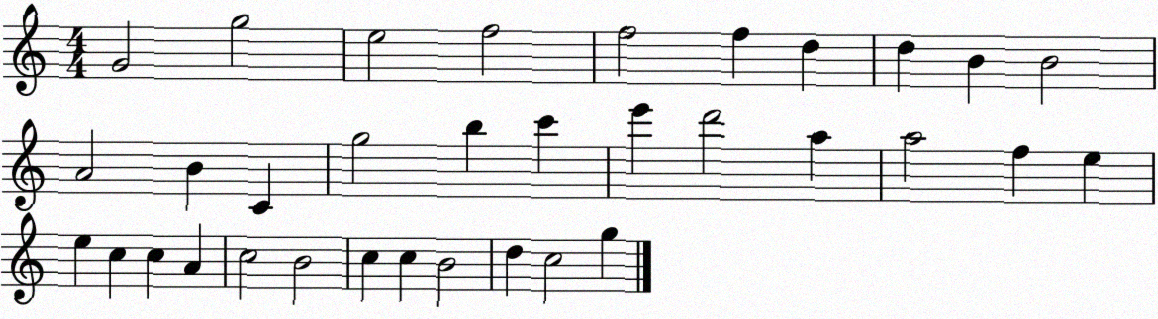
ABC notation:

X:1
T:
M:4/4
L:1/8
K:C
G4 g4 | e4 f4 | f4 f2 d2 | d2 B2 B4 |
A4 B2 C2 | g4 b2 c'2 | e'2 d'4 a2 | a4 f2 e2 |
e2 c2 c2 A2 | c4 B4 | c2 c2 B4 | d2 c4 g2 |]